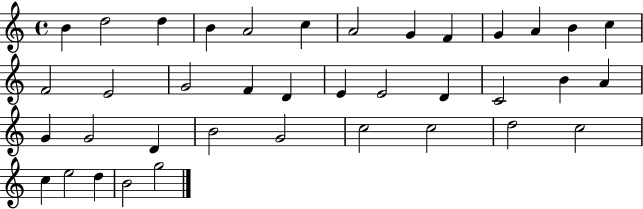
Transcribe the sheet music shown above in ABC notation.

X:1
T:
M:C
L:1/8
K:C
B2 d4 d2 | B2 A4 c2 | A4 G2 F2 | G2 A2 B2 c2 |
F4 E4 | G4 F2 D2 | E2 E4 D2 | C4 B2 A2 |
G2 G4 D2 | B4 G4 | c4 c4 | d4 c4 |
c2 e4 d2 | B4 g4 |]